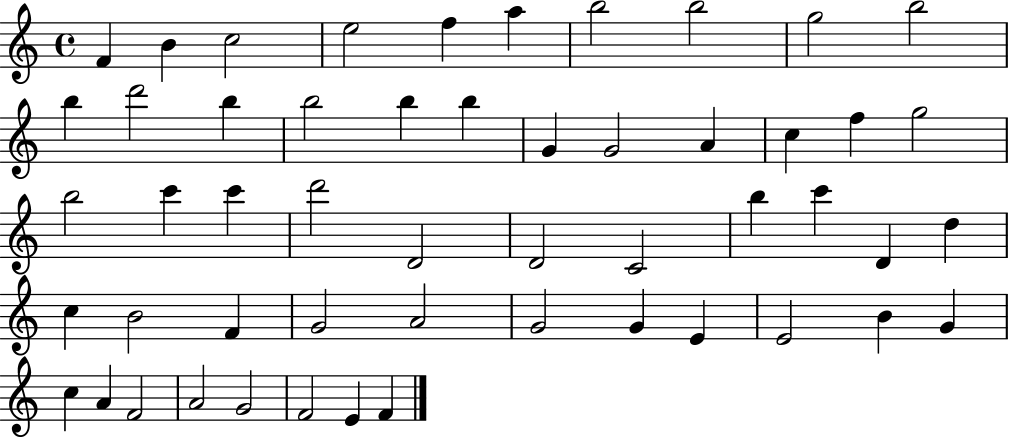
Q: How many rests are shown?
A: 0